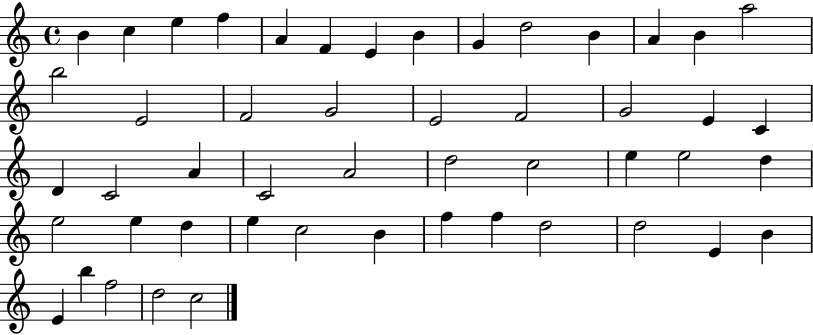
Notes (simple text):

B4/q C5/q E5/q F5/q A4/q F4/q E4/q B4/q G4/q D5/h B4/q A4/q B4/q A5/h B5/h E4/h F4/h G4/h E4/h F4/h G4/h E4/q C4/q D4/q C4/h A4/q C4/h A4/h D5/h C5/h E5/q E5/h D5/q E5/h E5/q D5/q E5/q C5/h B4/q F5/q F5/q D5/h D5/h E4/q B4/q E4/q B5/q F5/h D5/h C5/h